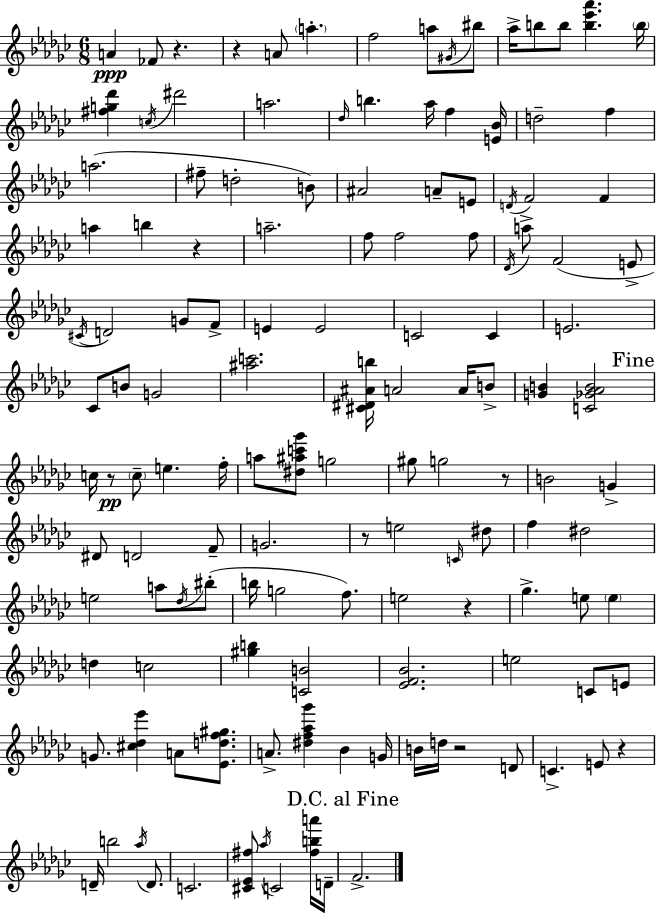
X:1
T:
M:6/8
L:1/8
K:Ebm
!ppp!=A2 _F z3 | z2 =A .=a3 | f4 =a {/^G/2} ^b | !accent!a/2 =b =b [=be'a']3 =b/2 |
[^f=gd']2 {/=c/2} ^d'4 | =a6 | {d/2} =b3 a/2 f2 [=E_B]/2 | !tenuto!=d4 f2 |
(=a6 | !tenuto!^f .=d4 =B) | ^A4 !tenuto!=A =E | {/=D/2} F4 F2 |
=a2 =b2 z2 | !tenuto!=a6 | f f4 f | {/D/2} !accent!=a (F4 !accent!=E |
{/^C/2} =D4) =G !accent!F | =E2 =E4 | =C4 =C2 | =E6 |
C =B =G4 | [^a=c']6 | [^C^D^A=b]/2 =A4 =A/2 !accent!=B | [=G=B]2 [=C_GA=B]4 "^Fine"|
=c/2 !pp!z !tenuto!=c =e3 .f/2 | =a [^d^a=c'g'] =g4 | ^g =g4 z | =B4 !accent!=G2 |
^D =D4 !tenuto!F | =G6 | z =e4 {=C/2} ^d | f2 ^d4 |
=e4 =a {/d/2} (.^b | =b/2 =g4 f3/2) | =e4 z2 | !accent!g3 =e =e2 |
=d2 =c4 | [^g=b]2 [=C=B]4 | [EFB]6 | =e4 =C =E |
=G3/2 [^cde']2 =A [E=df^g]3/2 | !accent!=A3/2 [^df_ag']2 B2 =G/2 | =B/2 =d/2 z4 =D | !accent!=C3 =E z2 |
!tenuto!=D/2 =b4 {/a/2} =D3/2 | =C6 | [^CE^f] {/a/2} =C4 [^f=b=a']/2 !tenuto!=D/2 | !accent!F6 "^D.C. al Fine"|]